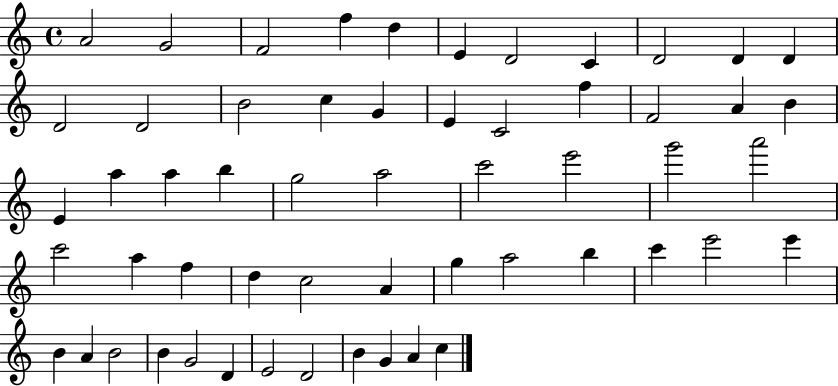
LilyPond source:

{
  \clef treble
  \time 4/4
  \defaultTimeSignature
  \key c \major
  a'2 g'2 | f'2 f''4 d''4 | e'4 d'2 c'4 | d'2 d'4 d'4 | \break d'2 d'2 | b'2 c''4 g'4 | e'4 c'2 f''4 | f'2 a'4 b'4 | \break e'4 a''4 a''4 b''4 | g''2 a''2 | c'''2 e'''2 | g'''2 a'''2 | \break c'''2 a''4 f''4 | d''4 c''2 a'4 | g''4 a''2 b''4 | c'''4 e'''2 e'''4 | \break b'4 a'4 b'2 | b'4 g'2 d'4 | e'2 d'2 | b'4 g'4 a'4 c''4 | \break \bar "|."
}